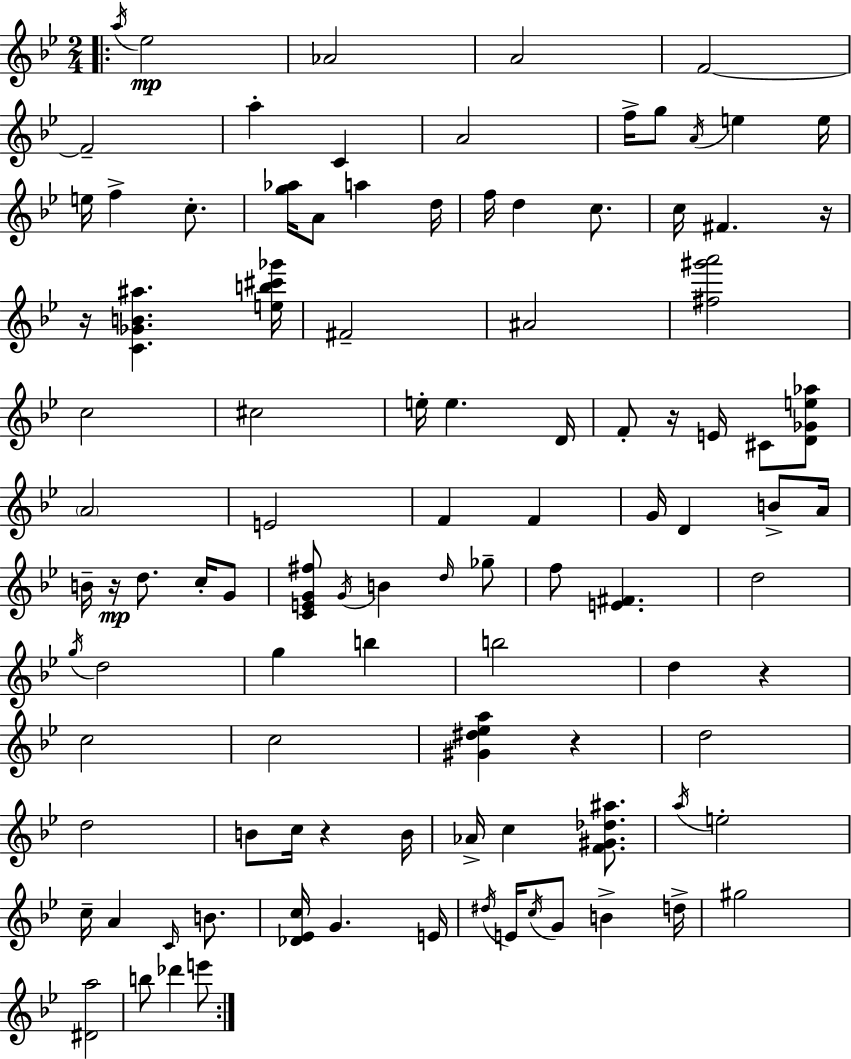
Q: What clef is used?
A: treble